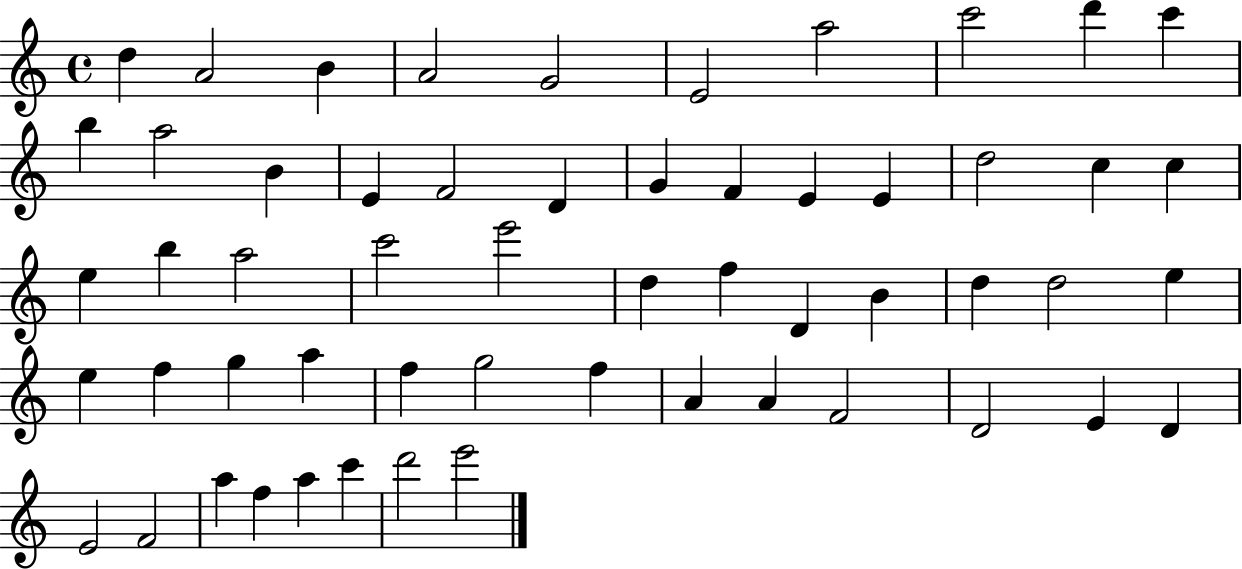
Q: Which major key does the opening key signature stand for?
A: C major